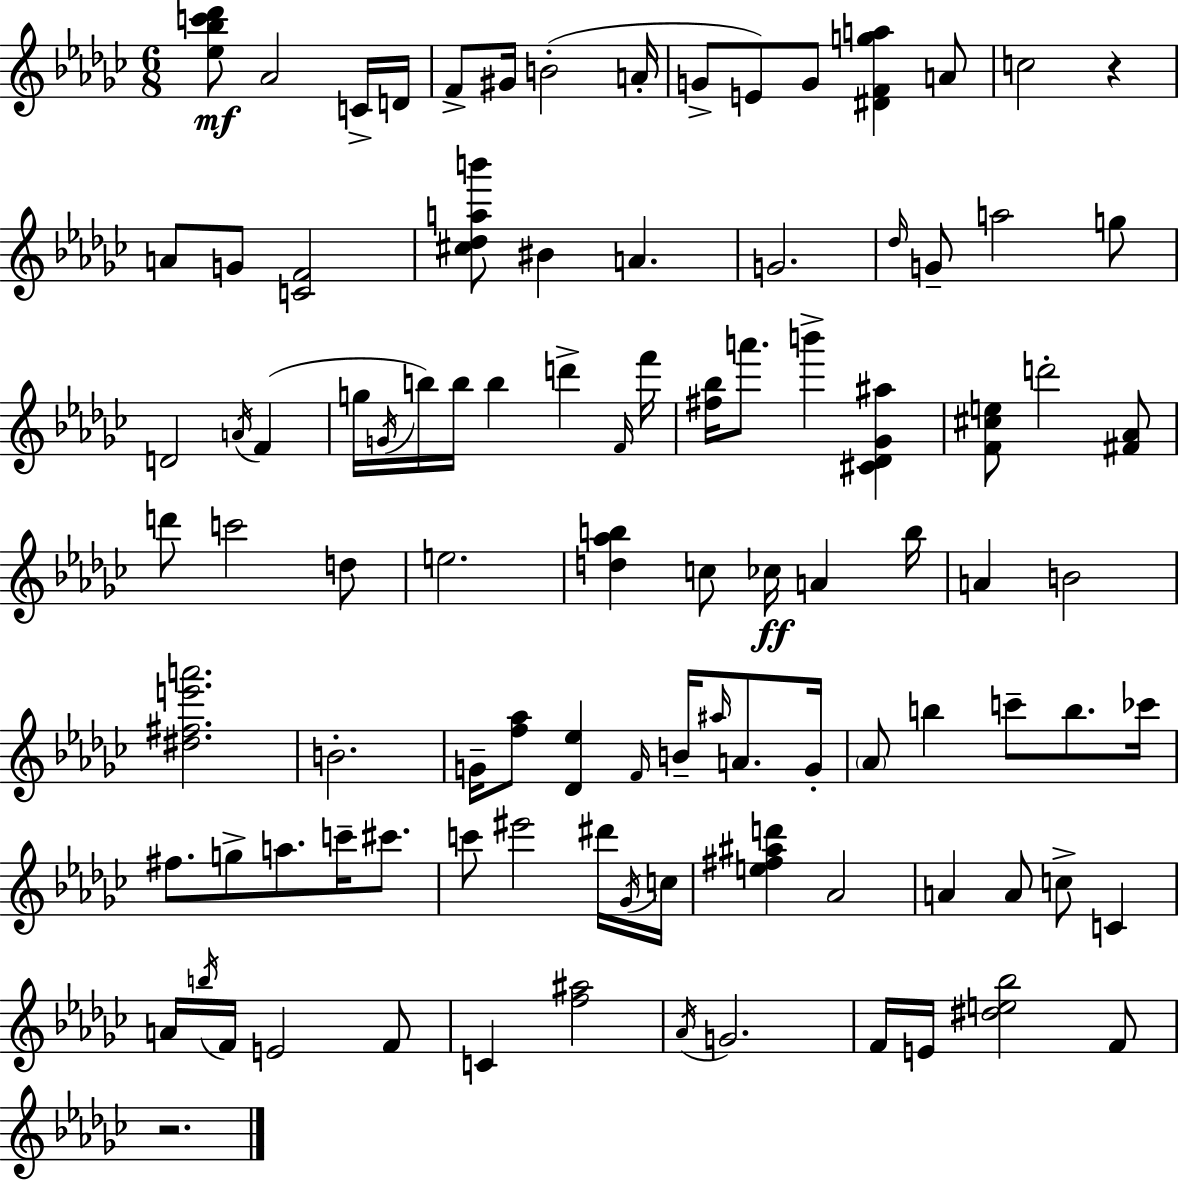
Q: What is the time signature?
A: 6/8